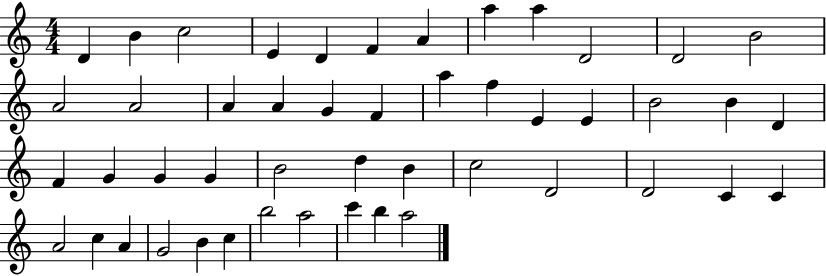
D4/q B4/q C5/h E4/q D4/q F4/q A4/q A5/q A5/q D4/h D4/h B4/h A4/h A4/h A4/q A4/q G4/q F4/q A5/q F5/q E4/q E4/q B4/h B4/q D4/q F4/q G4/q G4/q G4/q B4/h D5/q B4/q C5/h D4/h D4/h C4/q C4/q A4/h C5/q A4/q G4/h B4/q C5/q B5/h A5/h C6/q B5/q A5/h